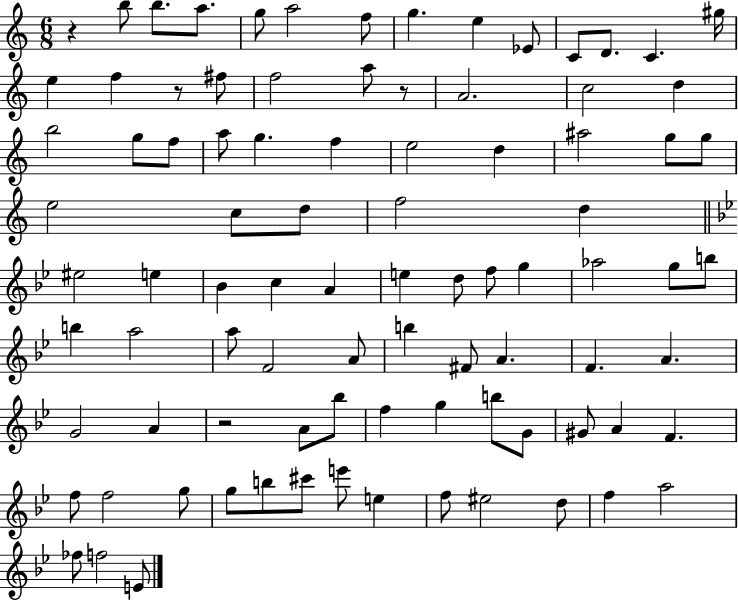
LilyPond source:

{
  \clef treble
  \numericTimeSignature
  \time 6/8
  \key c \major
  r4 b''8 b''8. a''8. | g''8 a''2 f''8 | g''4. e''4 ees'8 | c'8 d'8. c'4. gis''16 | \break e''4 f''4 r8 fis''8 | f''2 a''8 r8 | a'2. | c''2 d''4 | \break b''2 g''8 f''8 | a''8 g''4. f''4 | e''2 d''4 | ais''2 g''8 g''8 | \break e''2 c''8 d''8 | f''2 d''4 | \bar "||" \break \key bes \major eis''2 e''4 | bes'4 c''4 a'4 | e''4 d''8 f''8 g''4 | aes''2 g''8 b''8 | \break b''4 a''2 | a''8 f'2 a'8 | b''4 fis'8 a'4. | f'4. a'4. | \break g'2 a'4 | r2 a'8 bes''8 | f''4 g''4 b''8 g'8 | gis'8 a'4 f'4. | \break f''8 f''2 g''8 | g''8 b''8 cis'''8 e'''8 e''4 | f''8 eis''2 d''8 | f''4 a''2 | \break fes''8 f''2 e'8 | \bar "|."
}